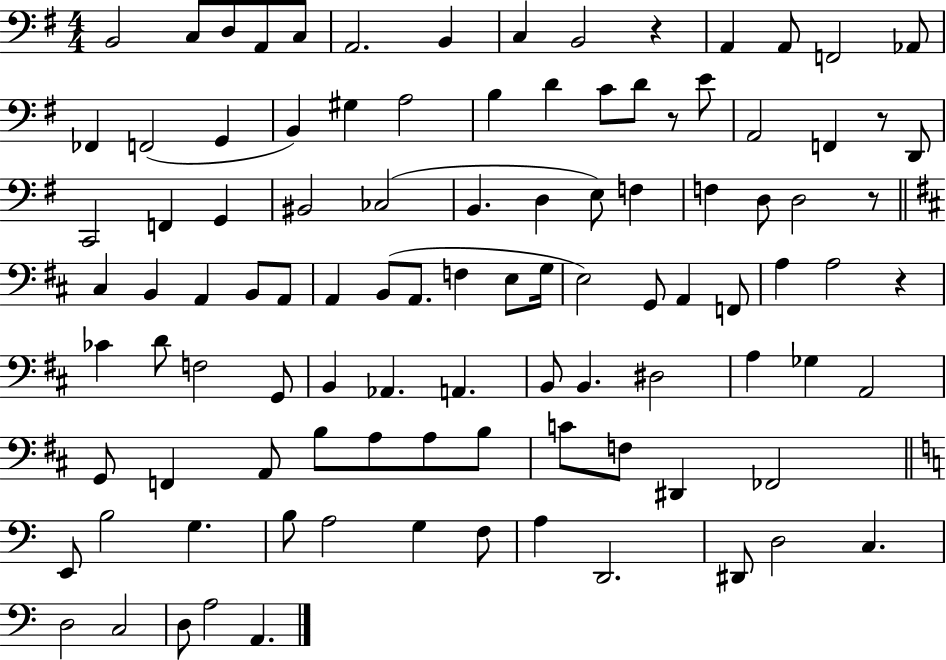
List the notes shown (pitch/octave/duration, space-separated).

B2/h C3/e D3/e A2/e C3/e A2/h. B2/q C3/q B2/h R/q A2/q A2/e F2/h Ab2/e Fb2/q F2/h G2/q B2/q G#3/q A3/h B3/q D4/q C4/e D4/e R/e E4/e A2/h F2/q R/e D2/e C2/h F2/q G2/q B#2/h Cb3/h B2/q. D3/q E3/e F3/q F3/q D3/e D3/h R/e C#3/q B2/q A2/q B2/e A2/e A2/q B2/e A2/e. F3/q E3/e G3/s E3/h G2/e A2/q F2/e A3/q A3/h R/q Cb4/q D4/e F3/h G2/e B2/q Ab2/q. A2/q. B2/e B2/q. D#3/h A3/q Gb3/q A2/h G2/e F2/q A2/e B3/e A3/e A3/e B3/e C4/e F3/e D#2/q Fb2/h E2/e B3/h G3/q. B3/e A3/h G3/q F3/e A3/q D2/h. D#2/e D3/h C3/q. D3/h C3/h D3/e A3/h A2/q.